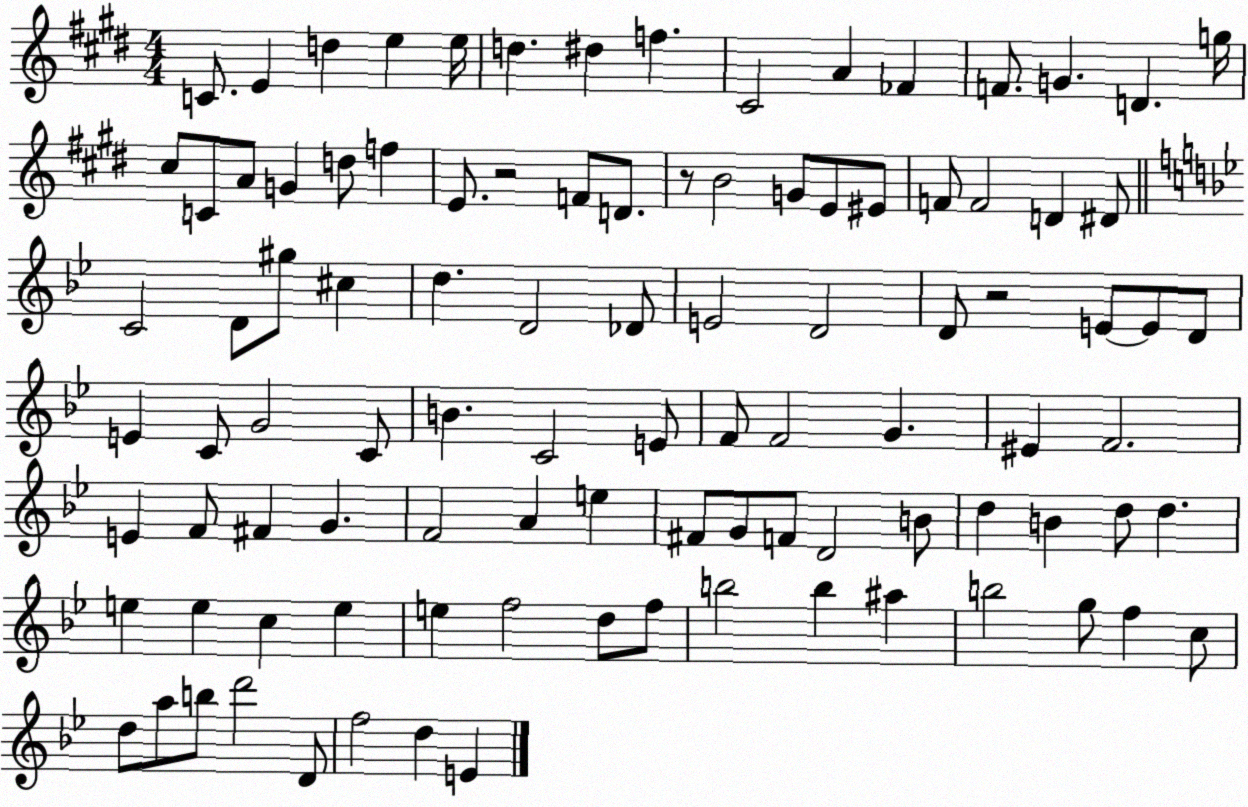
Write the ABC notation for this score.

X:1
T:
M:4/4
L:1/8
K:E
=C3/2 E2 =d2 e2 e/2 | =d3 ^d2 =f3 | C4 A2 _F2 | =F3/2 =G3 =D3 =g/2 |
c =C A =G2 =d =f2 | E3/2 z4 =F =D3/2 | z B4 =G E ^E | =F =F4 =D2 ^D ||
K:Bb
C4 D ^g ^c2 | d3 D4 _D | =E4 D4 | D z4 =E- =E D |
=E2 C G4 C | =B3 C4 =E | F F4 G3 | ^E2 F6 |
=E2 F ^F2 G3 | F4 A2 =e2 | ^F G =F D4 =B | d2 =B2 d d3 |
=e2 =e2 c2 =e2 | =e2 f4 d f | =b4 =b2 ^a2 | =b4 g f2 c |
d a =b d'4 D | f4 d2 =E2 |]